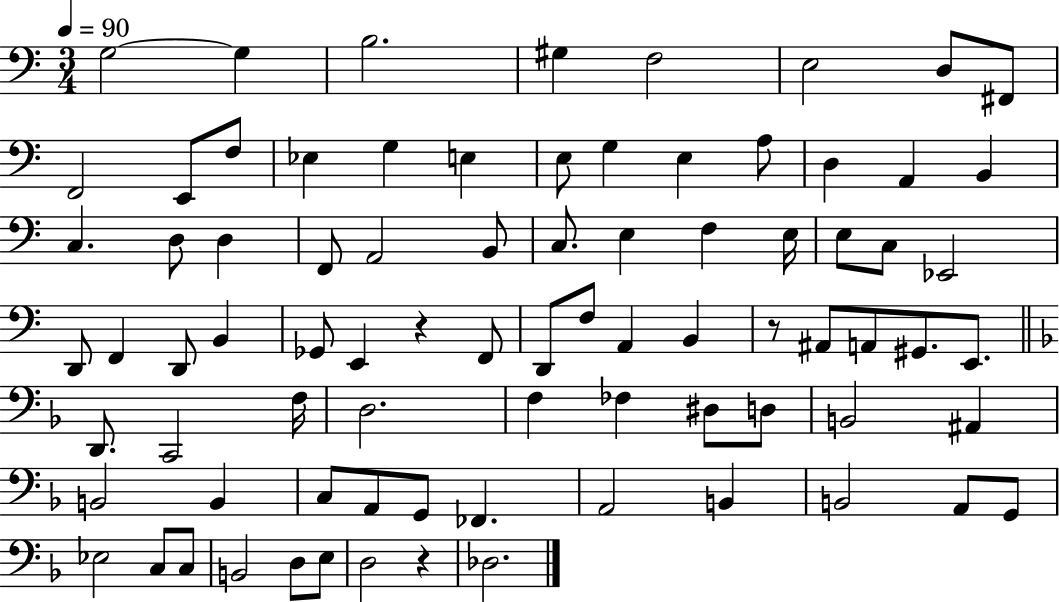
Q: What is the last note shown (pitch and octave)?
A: Db3